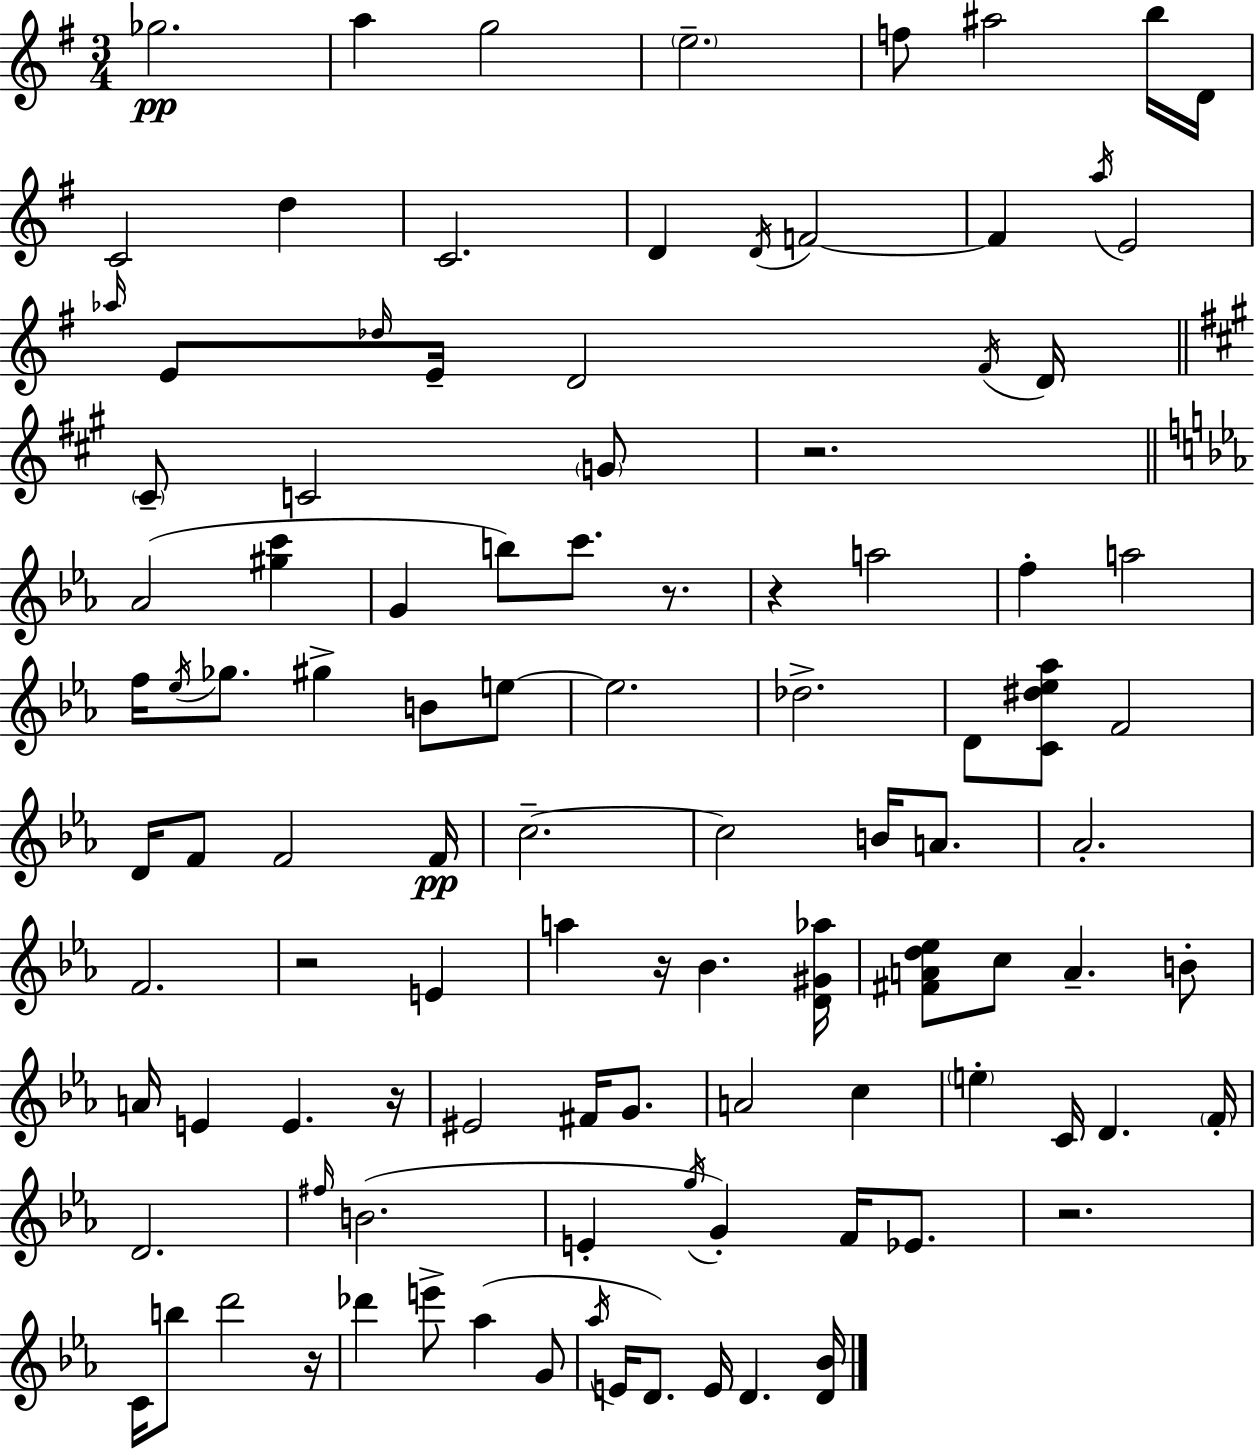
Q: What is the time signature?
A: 3/4